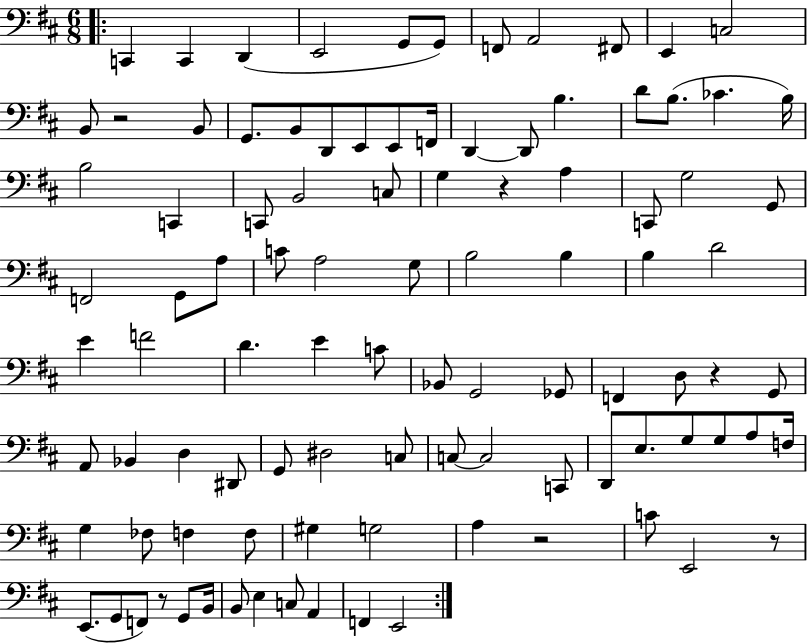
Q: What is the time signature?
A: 6/8